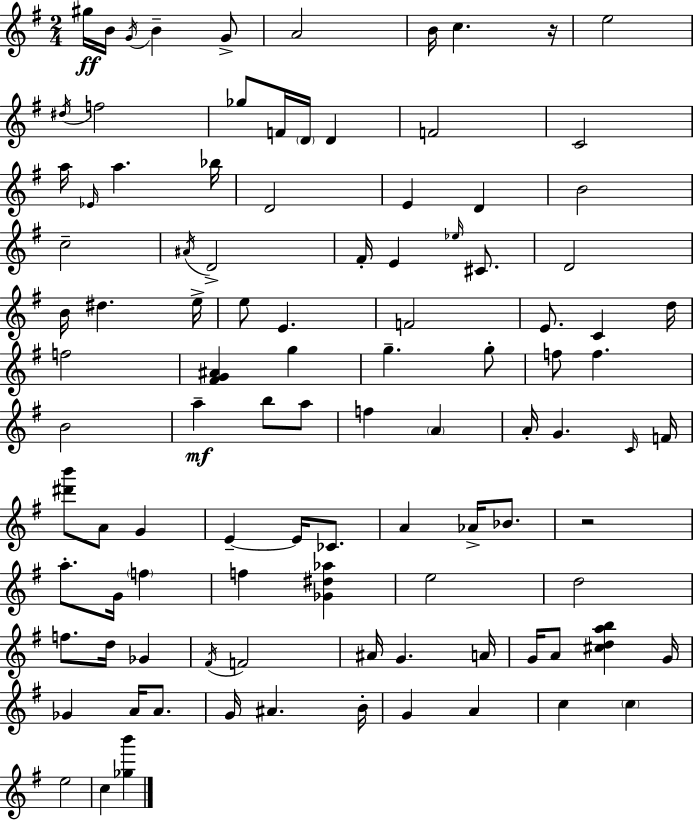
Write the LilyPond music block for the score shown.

{
  \clef treble
  \numericTimeSignature
  \time 2/4
  \key g \major
  gis''16\ff b'16 \acciaccatura { g'16 } b'4-- g'8-> | a'2 | b'16 c''4. r16 | e''2 | \break \acciaccatura { dis''16 } f''2 | ges''8 f'16 \parenthesize d'16 d'4 | f'2 | c'2 | \break a''16 \grace { ees'16 } a''4. bes''16 | d'2 | e'4 d'4 | b'2 | \break c''2-- | \acciaccatura { ais'16 } d'2-> | fis'16-. e'4 \grace { ees''16 } cis'8. | d'2 | \break b'16 dis''4. e''16-> | e''8 e'4. | f'2 | e'8. c'4 d''16 | \break f''2 | <fis' g' ais'>4 g''4 | g''4.-- g''8-. | f''8 f''4. | \break b'2 | a''4--\mf b''8 a''8 | f''4 \parenthesize a'4 | a'16-. g'4. \grace { c'16 } f'16 | \break <dis''' b'''>8 a'8 g'4 | e'4--~ e'16 ces'8. | a'4 aes'16-> bes'8. | r2 | \break a''8.-. g'16 \parenthesize f''4 | f''4 <ges' dis'' aes''>4 | e''2 | d''2 | \break f''8. d''16 ges'4 | \acciaccatura { fis'16 } f'2 | ais'16 g'4. a'16 | g'16 a'8 <cis'' d'' a'' b''>4 g'16 | \break ges'4 a'16 a'8. | g'16 ais'4. b'16-. | g'4 a'4 | c''4 \parenthesize c''4 | \break e''2 | c''4 <ges'' b'''>4 | \bar "|."
}